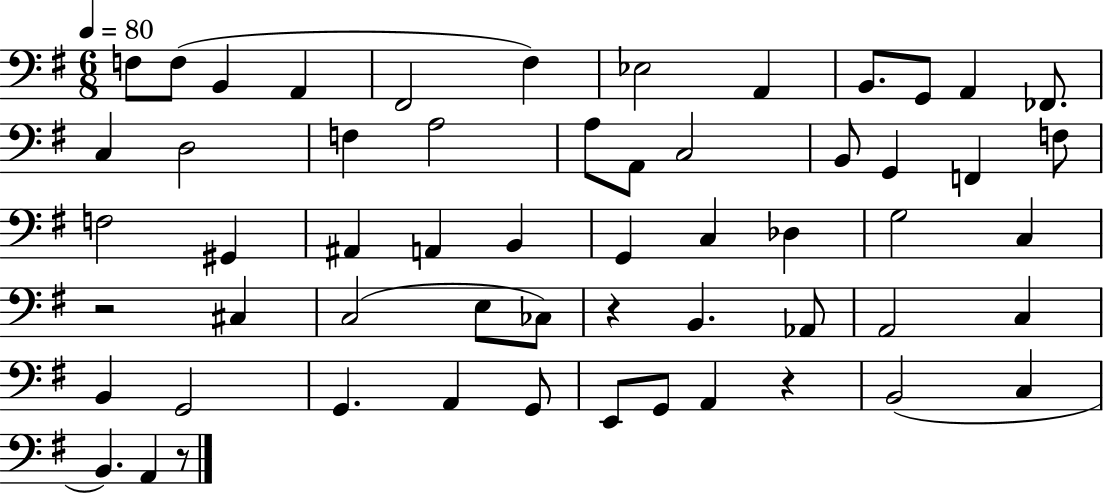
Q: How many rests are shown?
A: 4